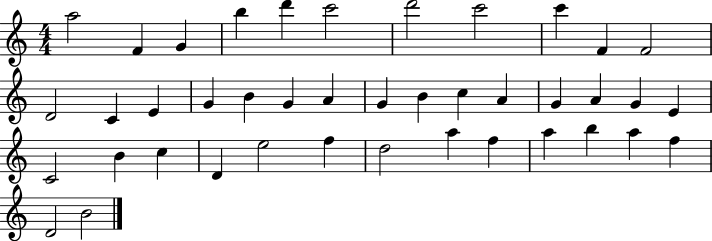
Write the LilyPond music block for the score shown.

{
  \clef treble
  \numericTimeSignature
  \time 4/4
  \key c \major
  a''2 f'4 g'4 | b''4 d'''4 c'''2 | d'''2 c'''2 | c'''4 f'4 f'2 | \break d'2 c'4 e'4 | g'4 b'4 g'4 a'4 | g'4 b'4 c''4 a'4 | g'4 a'4 g'4 e'4 | \break c'2 b'4 c''4 | d'4 e''2 f''4 | d''2 a''4 f''4 | a''4 b''4 a''4 f''4 | \break d'2 b'2 | \bar "|."
}